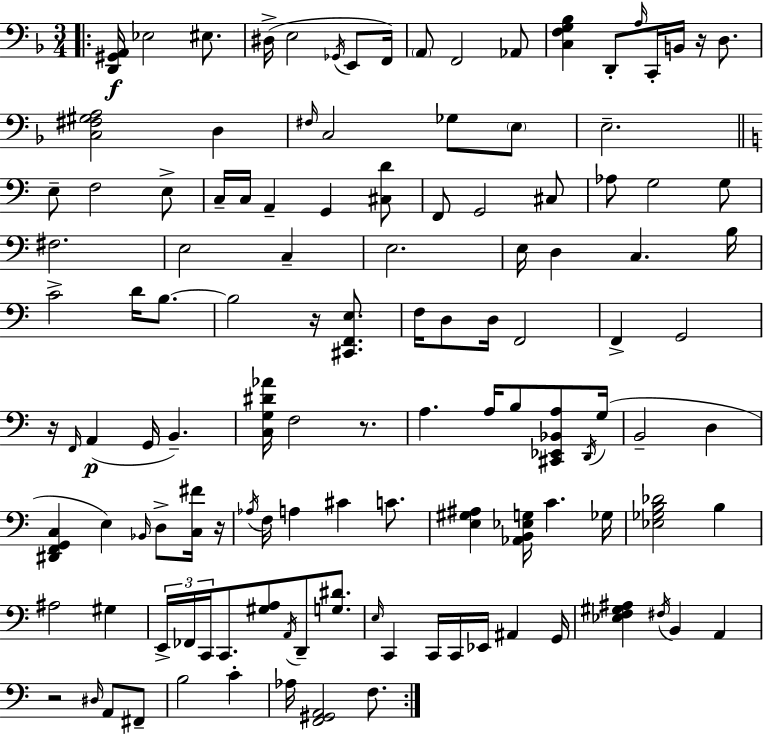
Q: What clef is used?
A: bass